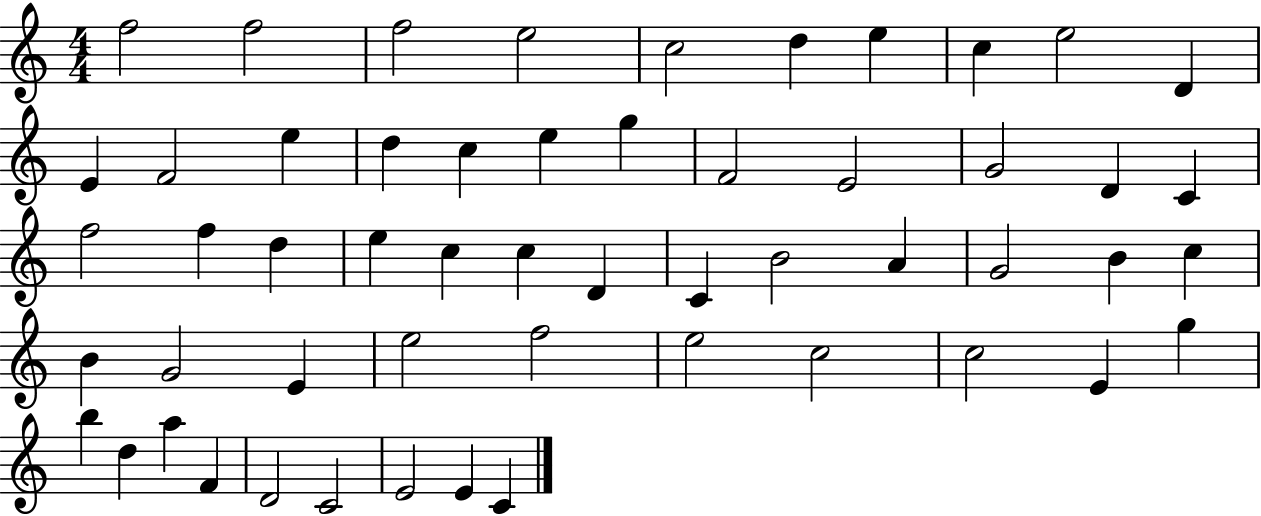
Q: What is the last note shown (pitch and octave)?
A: C4